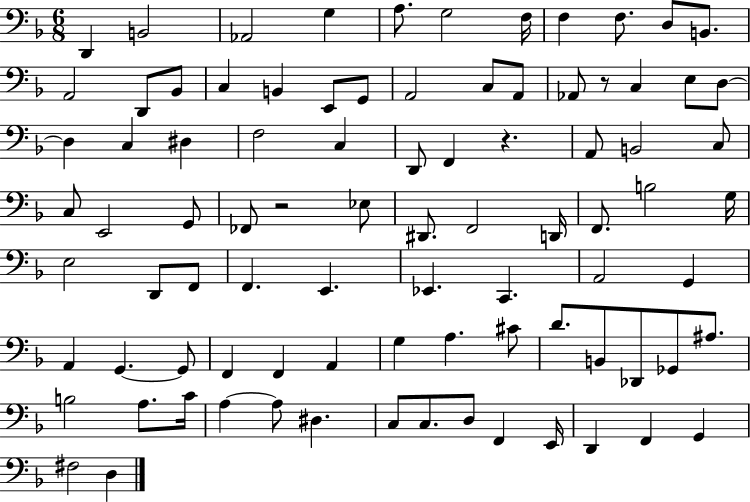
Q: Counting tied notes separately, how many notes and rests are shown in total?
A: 88